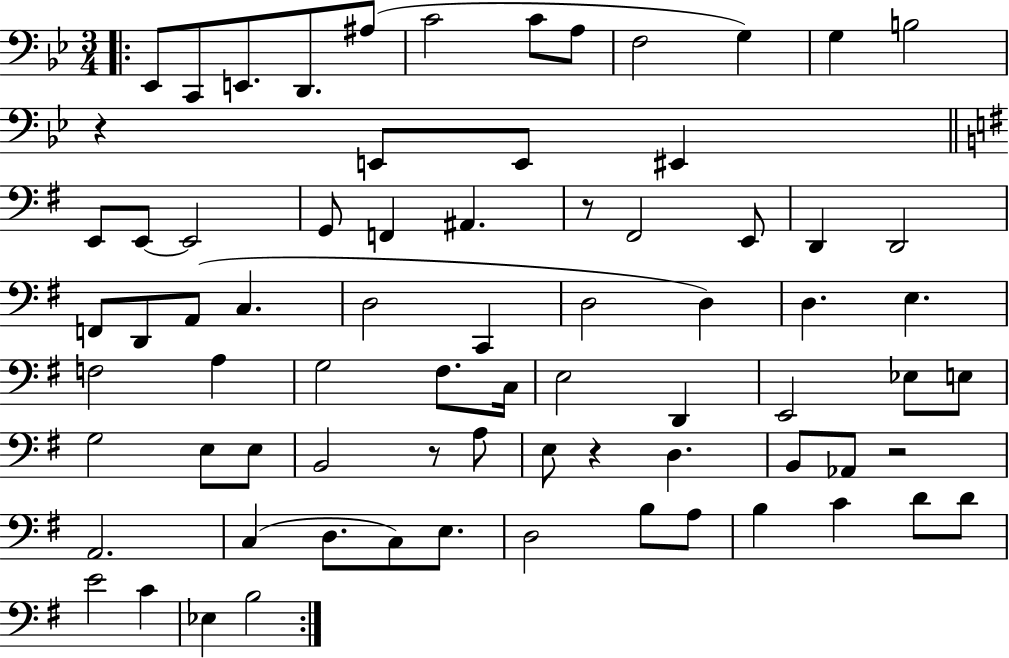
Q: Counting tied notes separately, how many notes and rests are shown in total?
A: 75